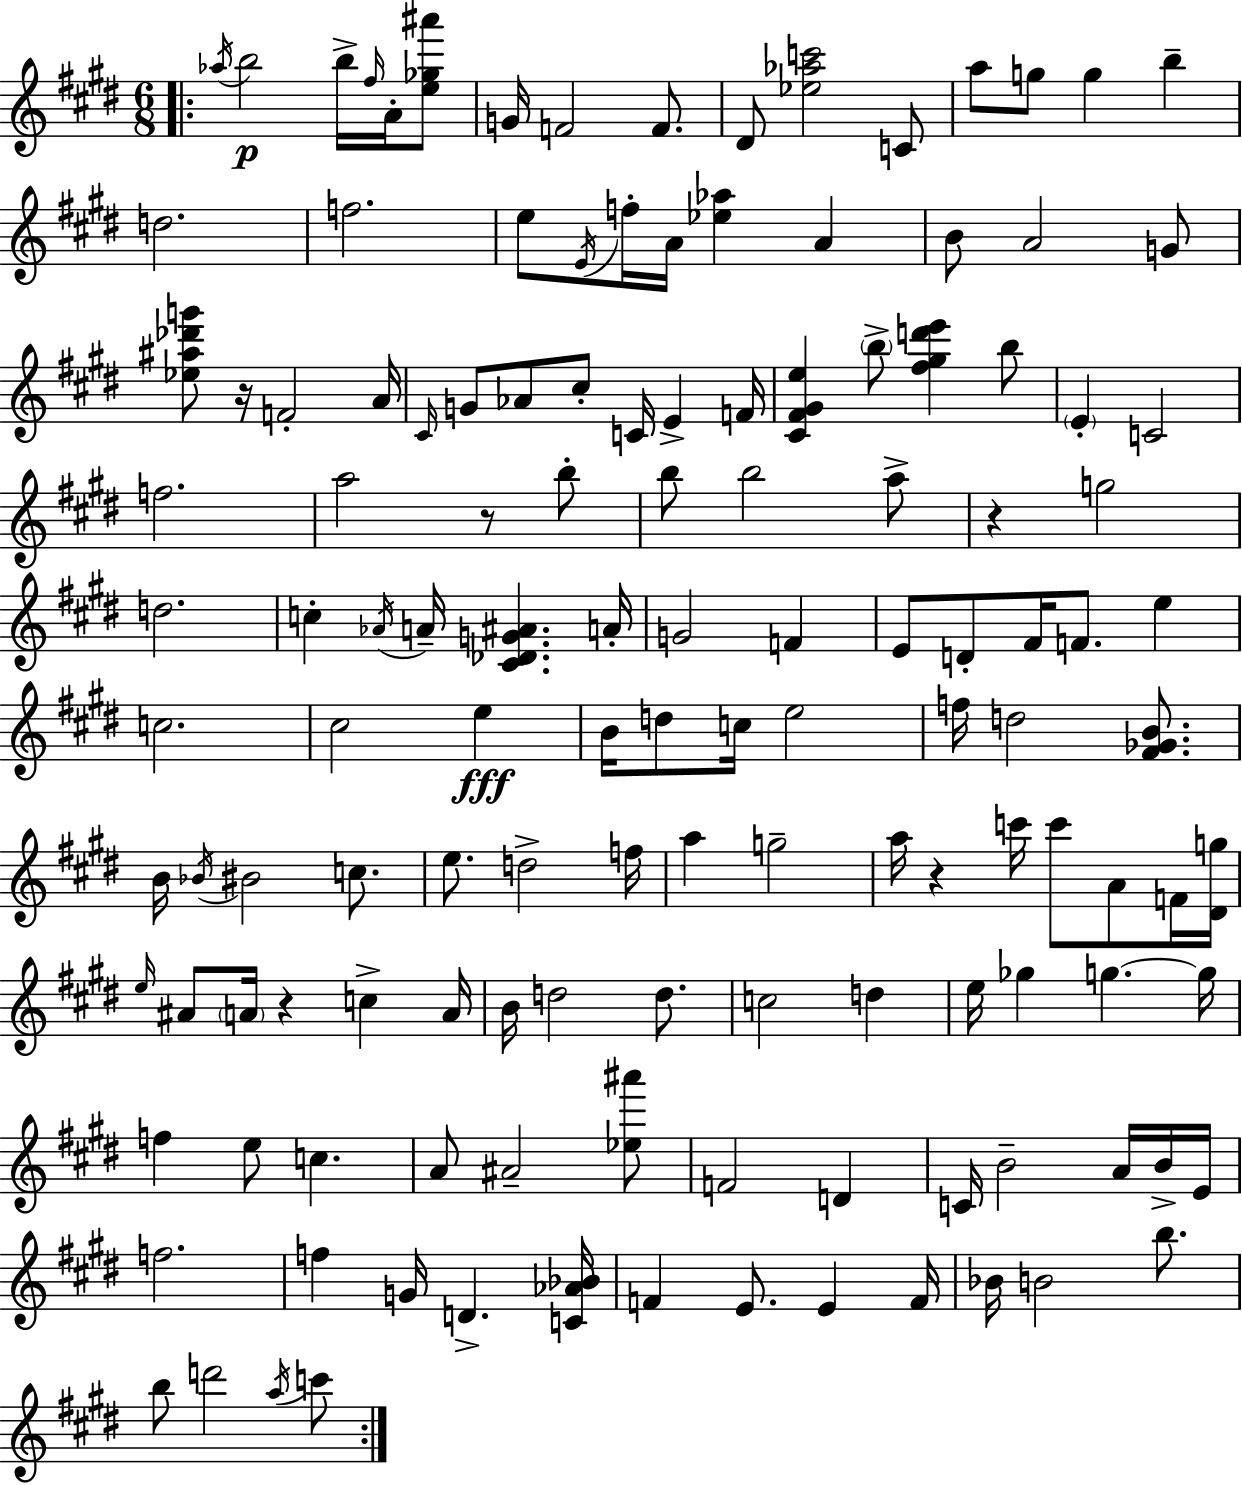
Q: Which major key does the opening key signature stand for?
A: E major